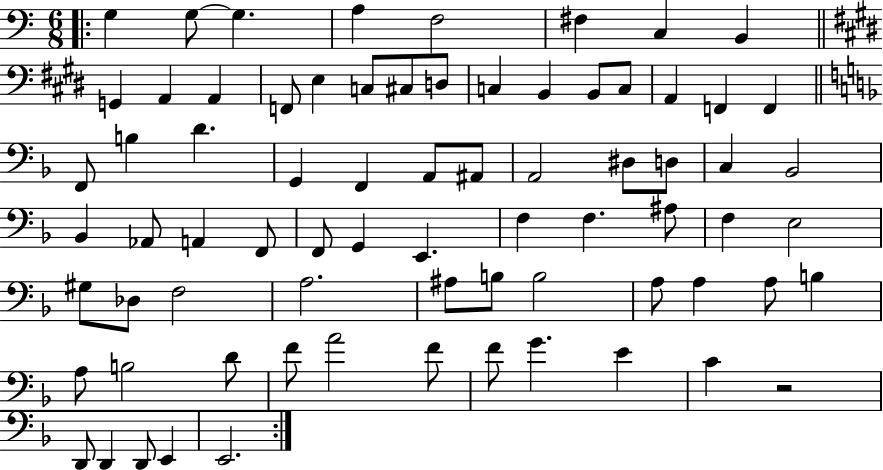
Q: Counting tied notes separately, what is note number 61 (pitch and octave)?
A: D4